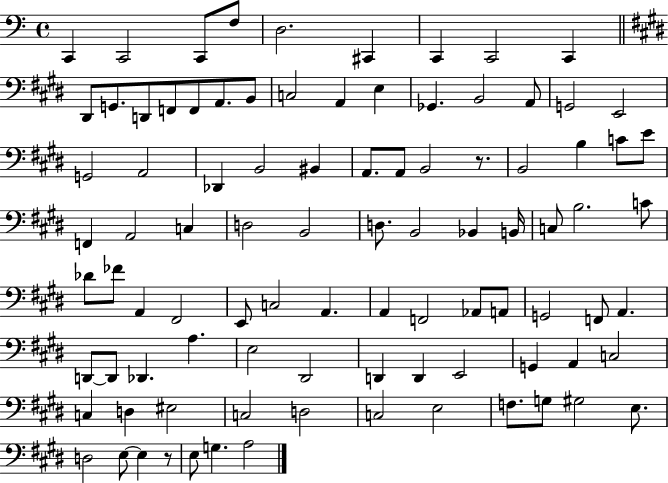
X:1
T:
M:C
L:1/8
K:C clef=bass
C,,2 C,,4 C,, F, | D,6 ^C,,2 | C,,2 C,,4 C,,2 ||
K:E clef=bass
D,, =G,,3/2 =D,, =F,, =F,, A,,3/2 B,, | =C,4 A,,2 E,2 | _G,,3 B,,4 A,, | =G,,4 E,,4 |
=G,,4 A,,4 | _D,,2 B,,4 ^B,,2 | A,,3/2 A,, B,,4 z3/2 | B,,4 B,2 =C E |
=F,,2 A,,4 =C,2 | =D,4 B,,4 | =D,3/2 B,,4 _B,,2 =B,,/2 | =C, B,6 =C |
_D _F A,,2 ^F,,4 | E,, =C,4 A,,3 | A,,2 =F,,4 _A,, =A,, | =G,,4 =F,, A,,3 |
=D,,- =D,, _D,,3 A,3 | E,4 D,,4 | =D,,2 =D,,2 E,,4 | =G,,2 A,,2 =C,4 |
=C,2 =D,2 ^E,4 | =C,4 =D,4 | =C,4 E,4 | =F,3/2 =G, ^G,4 E,3/2 |
=D,4 E,- E,2 z | E, =G,3 A,4 |]